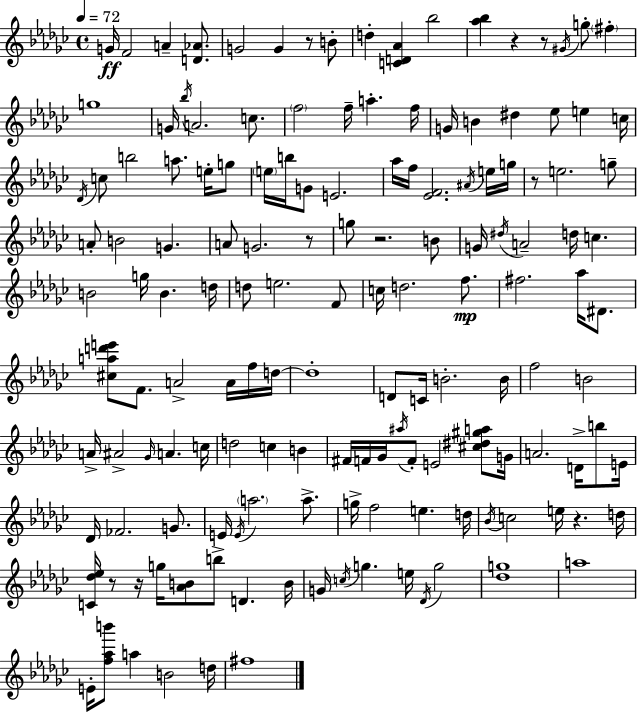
G4/s F4/h A4/q [D4,Ab4]/e. G4/h G4/q R/e B4/e D5/q [C4,D4,Ab4]/q Bb5/h [Ab5,Bb5]/q R/q R/e {G#4/s} G5/e F#5/q G5/w G4/s {Bb5/s} A4/h. C5/e. F5/h F5/s A5/q. F5/s G4/s B4/q D#5/q Eb5/e E5/q C5/s {Db4/s} C5/e B5/h A5/e. E5/s G5/e E5/s B5/s G4/e E4/h. Ab5/s F5/s [Eb4,F4]/h. {A#4/s} E5/s G5/s R/e E5/h. G5/e A4/e B4/h G4/q. A4/e G4/h. R/e G5/e R/h. B4/e G4/s {D#5/s} A4/h D5/s C5/q. B4/h G5/s B4/q. D5/s D5/e E5/h. F4/e C5/s D5/h. F5/e. F#5/h. Ab5/s D#4/e. [C#5,A5,D6,E6]/e F4/e. A4/h A4/s F5/s D5/s D5/w D4/e C4/s B4/h. B4/s F5/h B4/h A4/s A#4/h {Gb4/s} A4/q. C5/s D5/h C5/q B4/q F#4/s F4/s Gb4/s {A#5/s} F4/e E4/h [C#5,D#5,G#5,A5]/e G4/s A4/h. D4/s B5/e E4/s Db4/s Fb4/h. G4/e. E4/s {E4/s} A5/h. A5/e. G5/s F5/h E5/q. D5/s {Bb4/s} C5/h E5/s R/q. D5/s [C4,Db5,Eb5]/s R/e R/s G5/s [Ab4,B4]/e B5/e D4/q. B4/s G4/s {C5/s} G5/q. E5/s {Db4/s} G5/h [Db5,G5]/w A5/w E4/s [F5,Ab5,B6]/e A5/q B4/h D5/s F#5/w